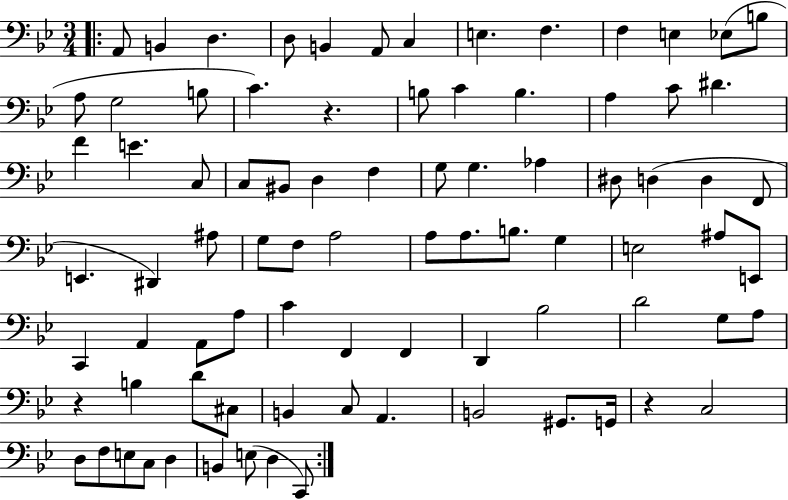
{
  \clef bass
  \numericTimeSignature
  \time 3/4
  \key bes \major
  \repeat volta 2 { \bar ".|:" a,8 b,4 d4. | d8 b,4 a,8 c4 | e4. f4. | f4 e4 ees8( b8 | \break a8 g2 b8 | c'4.) r4. | b8 c'4 b4. | a4 c'8 dis'4. | \break f'4 e'4. c8 | c8 bis,8 d4 f4 | g8 g4. aes4 | dis8 d4( d4 f,8 | \break e,4. dis,4) ais8 | g8 f8 a2 | a8 a8. b8. g4 | e2 ais8 e,8 | \break c,4 a,4 a,8 a8 | c'4 f,4 f,4 | d,4 bes2 | d'2 g8 a8 | \break r4 b4 d'8 cis8 | b,4 c8 a,4. | b,2 gis,8. g,16 | r4 c2 | \break d8 f8 e8 c8 d4 | b,4 e8( d4 c,8) | }
}